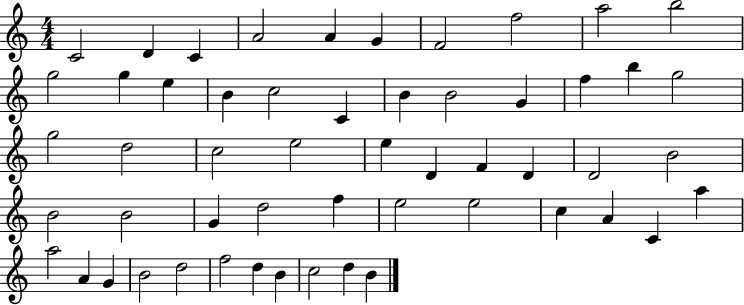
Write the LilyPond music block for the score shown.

{
  \clef treble
  \numericTimeSignature
  \time 4/4
  \key c \major
  c'2 d'4 c'4 | a'2 a'4 g'4 | f'2 f''2 | a''2 b''2 | \break g''2 g''4 e''4 | b'4 c''2 c'4 | b'4 b'2 g'4 | f''4 b''4 g''2 | \break g''2 d''2 | c''2 e''2 | e''4 d'4 f'4 d'4 | d'2 b'2 | \break b'2 b'2 | g'4 d''2 f''4 | e''2 e''2 | c''4 a'4 c'4 a''4 | \break a''2 a'4 g'4 | b'2 d''2 | f''2 d''4 b'4 | c''2 d''4 b'4 | \break \bar "|."
}